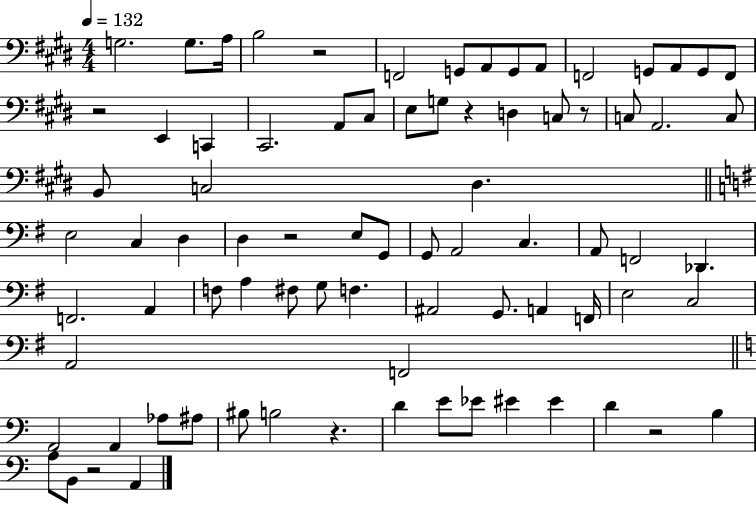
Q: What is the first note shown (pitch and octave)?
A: G3